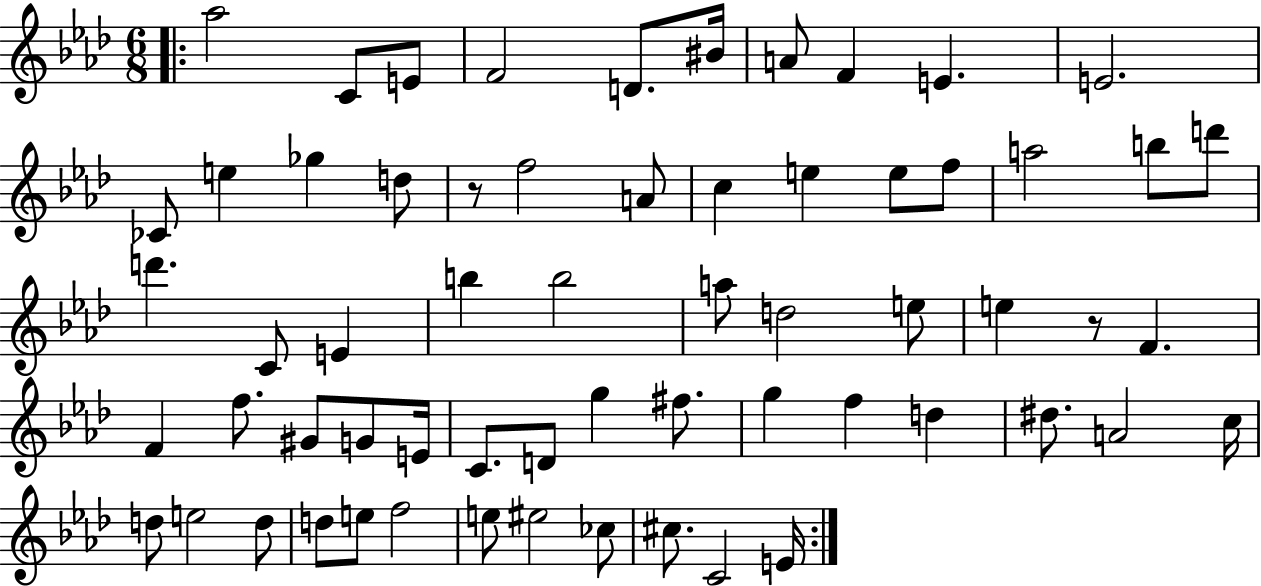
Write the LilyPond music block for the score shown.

{
  \clef treble
  \numericTimeSignature
  \time 6/8
  \key aes \major
  \repeat volta 2 { \bar ".|:" aes''2 c'8 e'8 | f'2 d'8. bis'16 | a'8 f'4 e'4. | e'2. | \break ces'8 e''4 ges''4 d''8 | r8 f''2 a'8 | c''4 e''4 e''8 f''8 | a''2 b''8 d'''8 | \break d'''4. c'8 e'4 | b''4 b''2 | a''8 d''2 e''8 | e''4 r8 f'4. | \break f'4 f''8. gis'8 g'8 e'16 | c'8. d'8 g''4 fis''8. | g''4 f''4 d''4 | dis''8. a'2 c''16 | \break d''8 e''2 d''8 | d''8 e''8 f''2 | e''8 eis''2 ces''8 | cis''8. c'2 e'16 | \break }
}